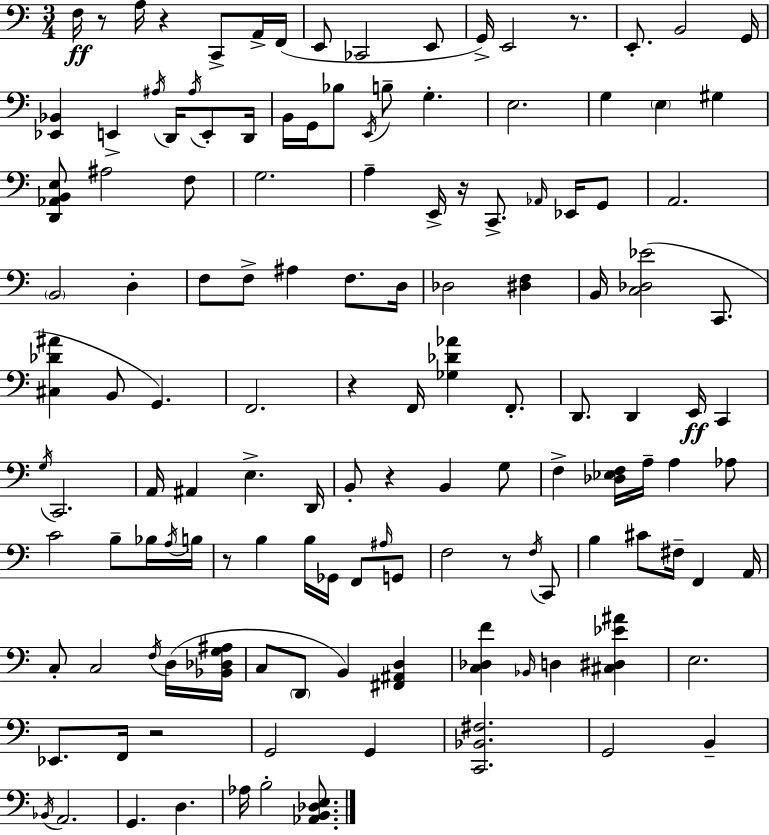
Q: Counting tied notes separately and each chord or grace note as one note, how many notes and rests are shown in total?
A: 134